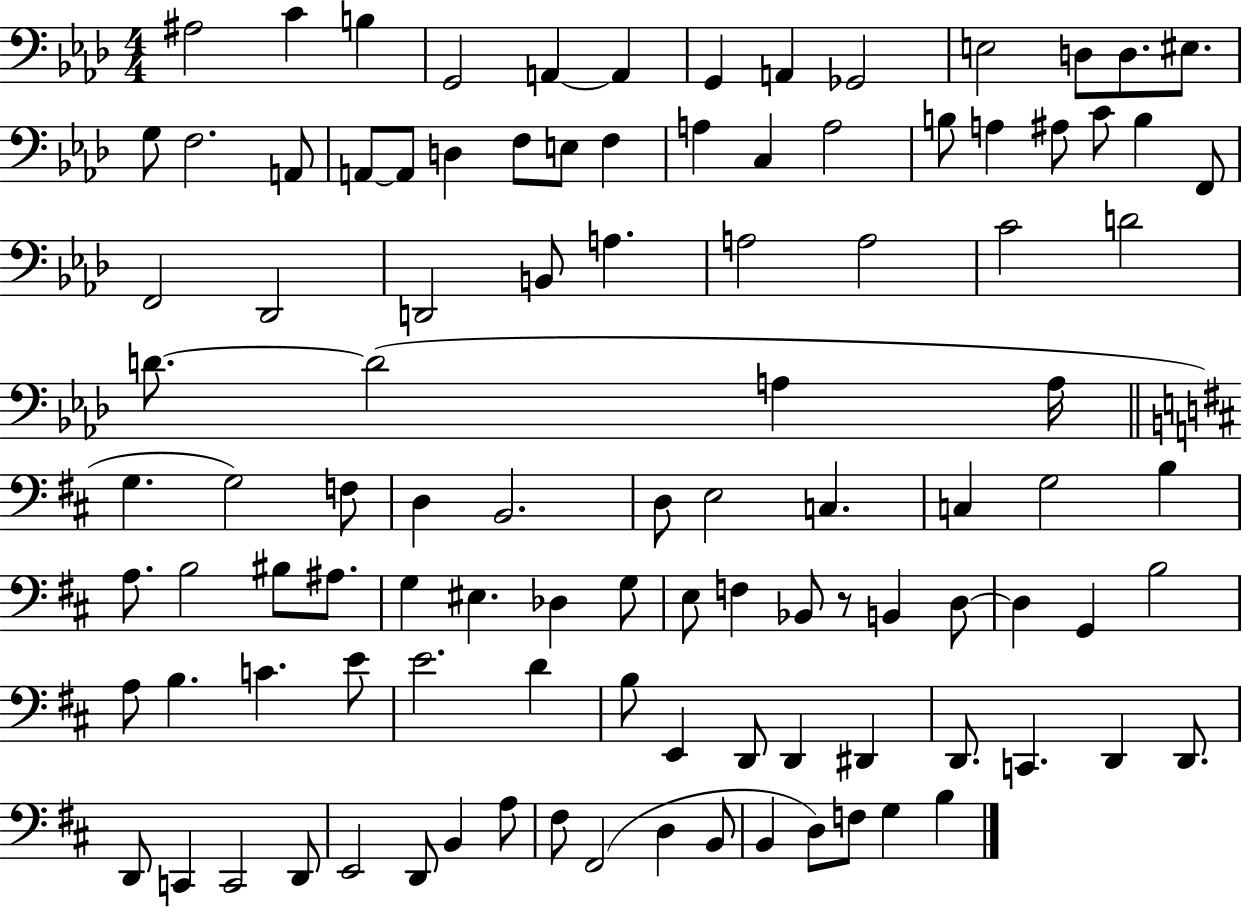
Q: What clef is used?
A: bass